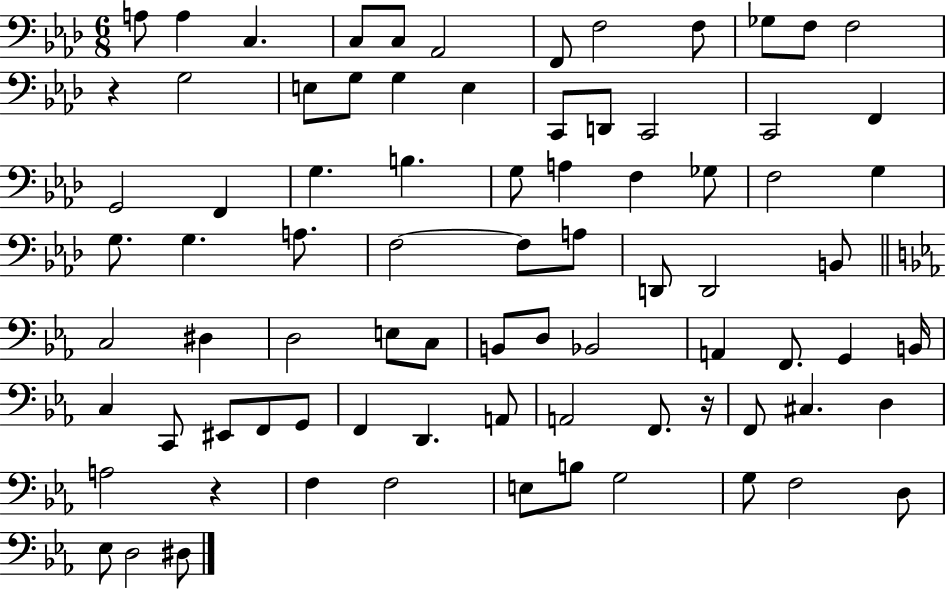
A3/e A3/q C3/q. C3/e C3/e Ab2/h F2/e F3/h F3/e Gb3/e F3/e F3/h R/q G3/h E3/e G3/e G3/q E3/q C2/e D2/e C2/h C2/h F2/q G2/h F2/q G3/q. B3/q. G3/e A3/q F3/q Gb3/e F3/h G3/q G3/e. G3/q. A3/e. F3/h F3/e A3/e D2/e D2/h B2/e C3/h D#3/q D3/h E3/e C3/e B2/e D3/e Bb2/h A2/q F2/e. G2/q B2/s C3/q C2/e E#2/e F2/e G2/e F2/q D2/q. A2/e A2/h F2/e. R/s F2/e C#3/q. D3/q A3/h R/q F3/q F3/h E3/e B3/e G3/h G3/e F3/h D3/e Eb3/e D3/h D#3/e